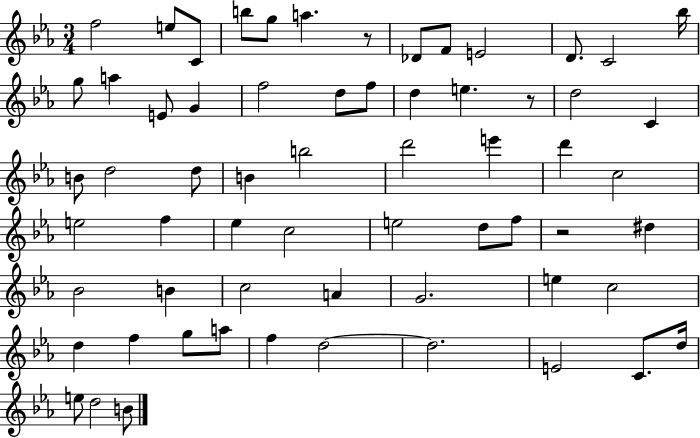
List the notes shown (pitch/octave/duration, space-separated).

F5/h E5/e C4/e B5/e G5/e A5/q. R/e Db4/e F4/e E4/h D4/e. C4/h Bb5/s G5/e A5/q E4/e G4/q F5/h D5/e F5/e D5/q E5/q. R/e D5/h C4/q B4/e D5/h D5/e B4/q B5/h D6/h E6/q D6/q C5/h E5/h F5/q Eb5/q C5/h E5/h D5/e F5/e R/h D#5/q Bb4/h B4/q C5/h A4/q G4/h. E5/q C5/h D5/q F5/q G5/e A5/e F5/q D5/h D5/h. E4/h C4/e. D5/s E5/e D5/h B4/e